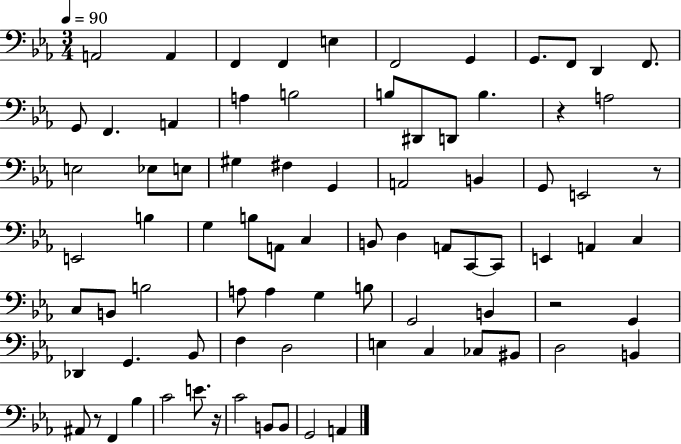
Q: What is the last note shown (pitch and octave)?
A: A2